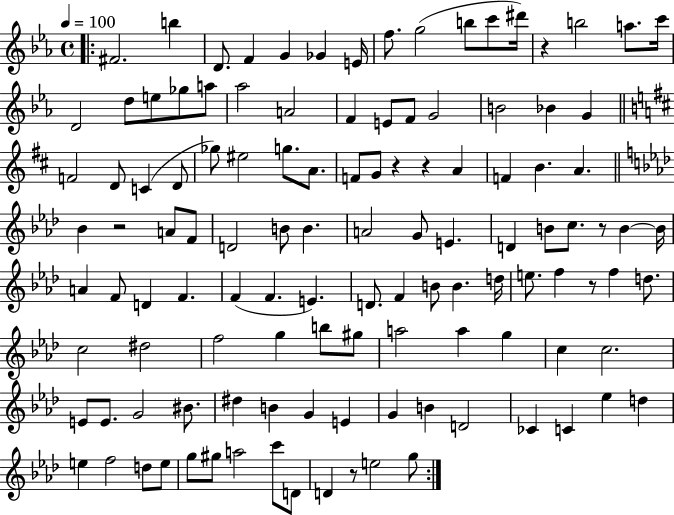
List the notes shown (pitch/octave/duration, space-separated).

F#4/h. B5/q D4/e. F4/q G4/q Gb4/q E4/s F5/e. G5/h B5/e C6/e D#6/s R/q B5/h A5/e. C6/s D4/h D5/e E5/e Gb5/e A5/e Ab5/h A4/h F4/q E4/e F4/e G4/h B4/h Bb4/q G4/q F4/h D4/e C4/q D4/e Gb5/e E#5/h G5/e. A4/e. F4/e G4/e R/q R/q A4/q F4/q B4/q. A4/q. Bb4/q R/h A4/e F4/e D4/h B4/e B4/q. A4/h G4/e E4/q. D4/q B4/e C5/e. R/e B4/q B4/s A4/q F4/e D4/q F4/q. F4/q F4/q. E4/q. D4/e. F4/q B4/e B4/q. D5/s E5/e. F5/q R/e F5/q D5/e. C5/h D#5/h F5/h G5/q B5/e G#5/e A5/h A5/q G5/q C5/q C5/h. E4/e E4/e. G4/h B#4/e. D#5/q B4/q G4/q E4/q G4/q B4/q D4/h Cb4/q C4/q Eb5/q D5/q E5/q F5/h D5/e E5/e G5/e G#5/e A5/h C6/e D4/e D4/q R/e E5/h G5/e